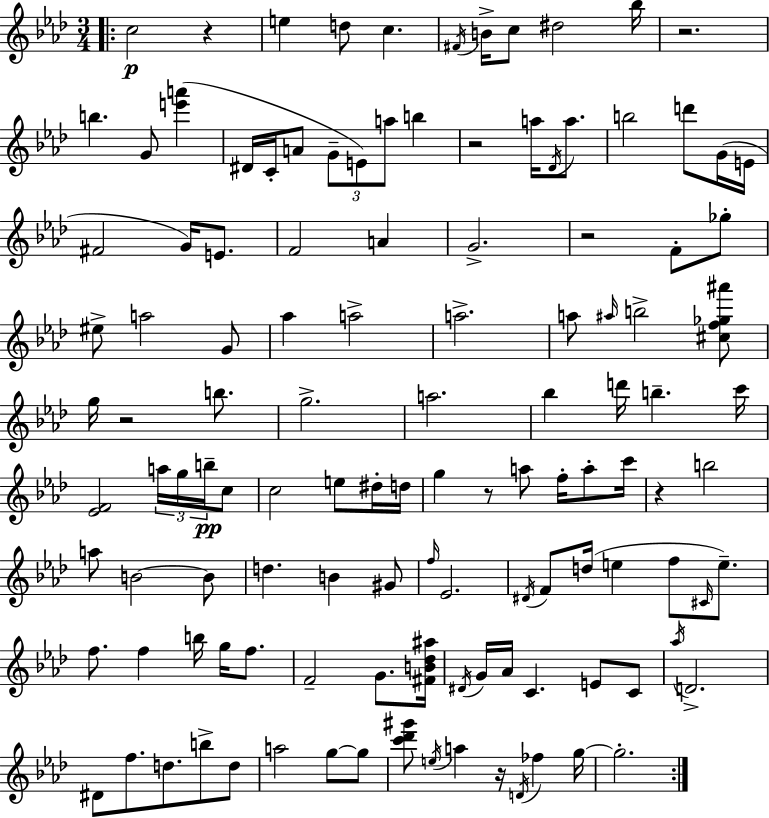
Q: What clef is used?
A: treble